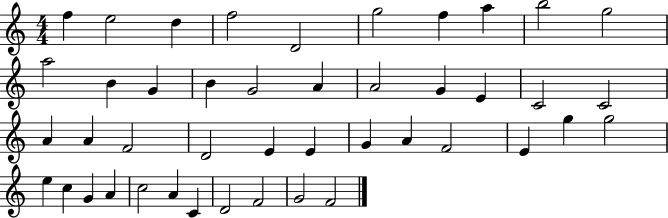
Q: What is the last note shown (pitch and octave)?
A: F4